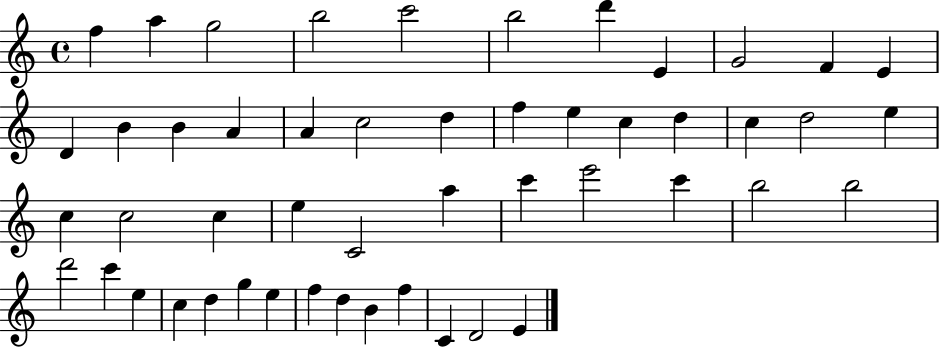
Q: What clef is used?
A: treble